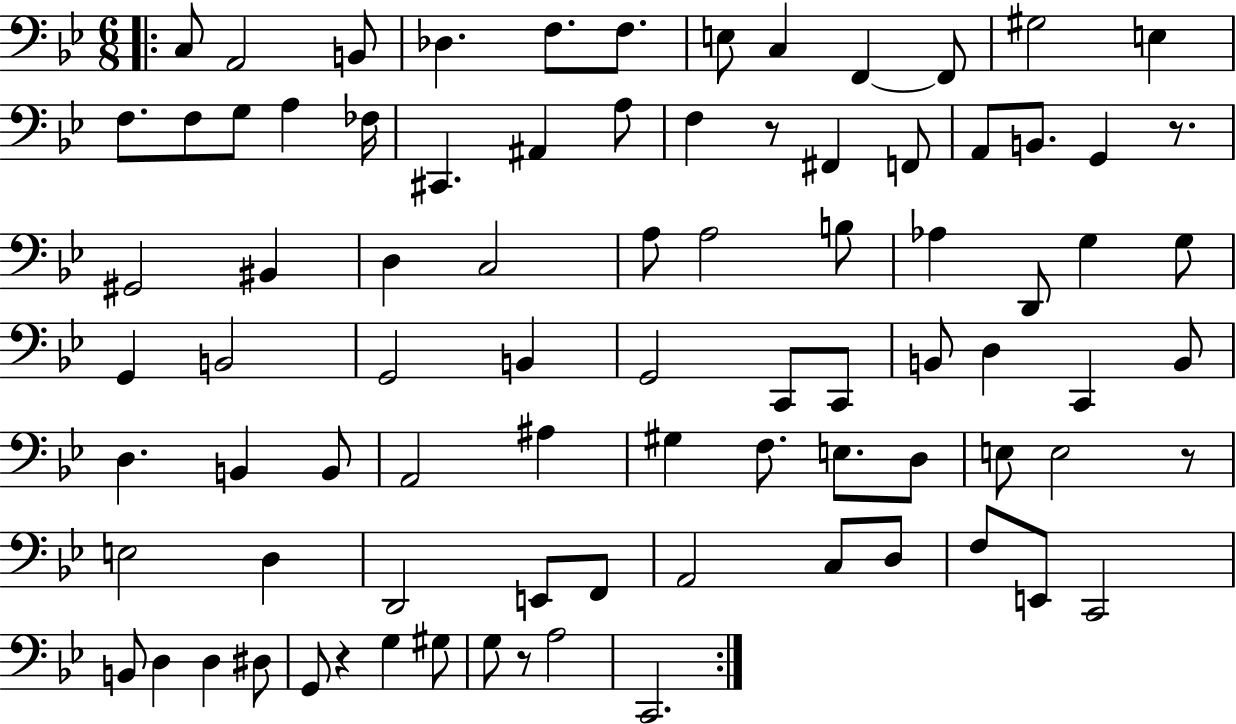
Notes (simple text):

C3/e A2/h B2/e Db3/q. F3/e. F3/e. E3/e C3/q F2/q F2/e G#3/h E3/q F3/e. F3/e G3/e A3/q Fb3/s C#2/q. A#2/q A3/e F3/q R/e F#2/q F2/e A2/e B2/e. G2/q R/e. G#2/h B#2/q D3/q C3/h A3/e A3/h B3/e Ab3/q D2/e G3/q G3/e G2/q B2/h G2/h B2/q G2/h C2/e C2/e B2/e D3/q C2/q B2/e D3/q. B2/q B2/e A2/h A#3/q G#3/q F3/e. E3/e. D3/e E3/e E3/h R/e E3/h D3/q D2/h E2/e F2/e A2/h C3/e D3/e F3/e E2/e C2/h B2/e D3/q D3/q D#3/e G2/e R/q G3/q G#3/e G3/e R/e A3/h C2/h.